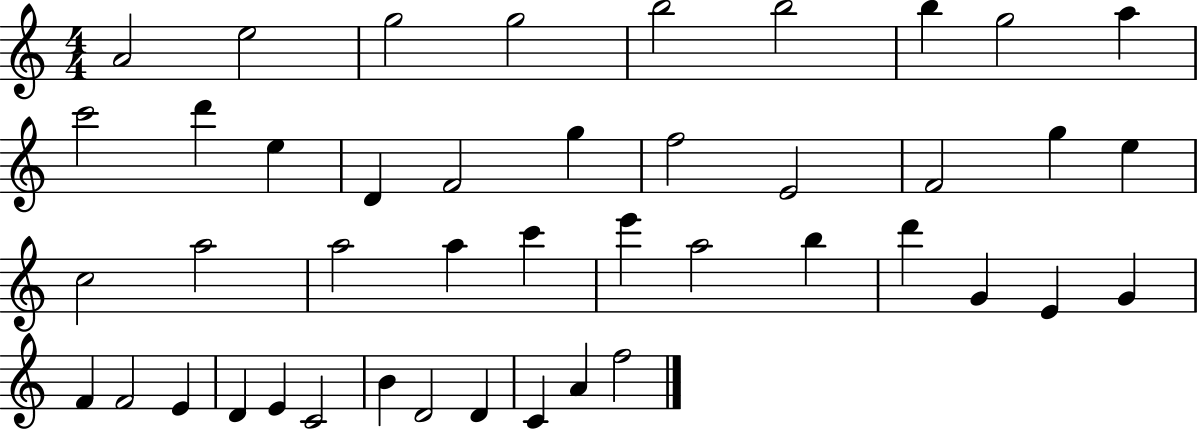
A4/h E5/h G5/h G5/h B5/h B5/h B5/q G5/h A5/q C6/h D6/q E5/q D4/q F4/h G5/q F5/h E4/h F4/h G5/q E5/q C5/h A5/h A5/h A5/q C6/q E6/q A5/h B5/q D6/q G4/q E4/q G4/q F4/q F4/h E4/q D4/q E4/q C4/h B4/q D4/h D4/q C4/q A4/q F5/h